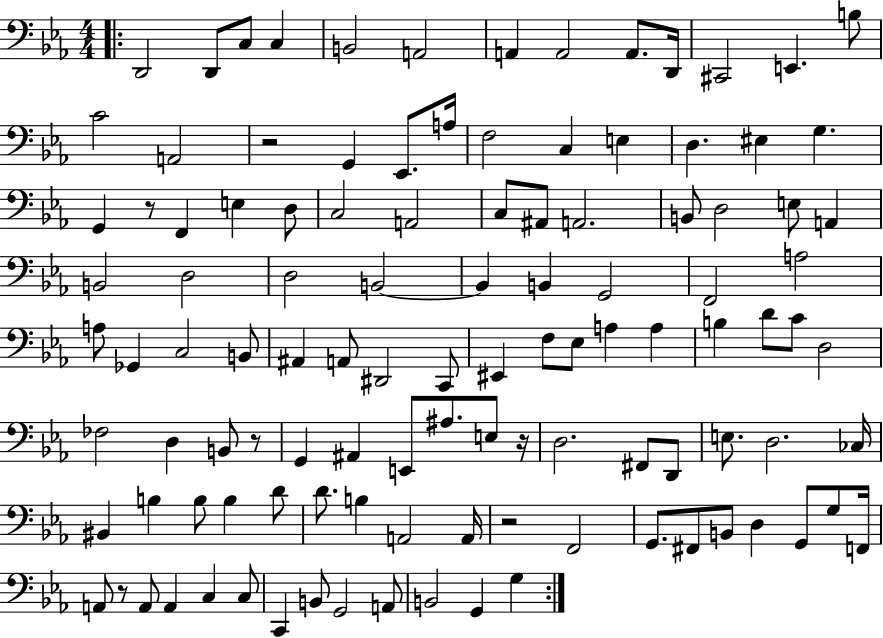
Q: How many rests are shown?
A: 6